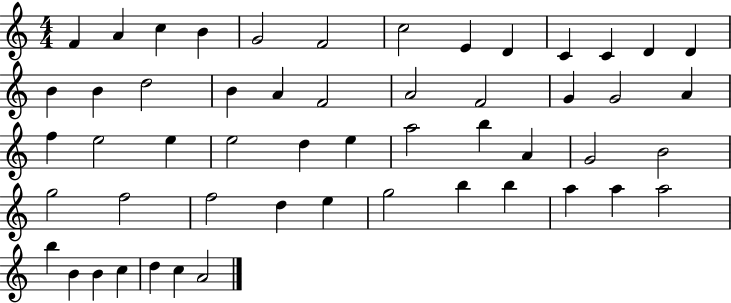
X:1
T:
M:4/4
L:1/8
K:C
F2 A2 c2 B2 | G4 F4 | c4 E2 D2 | C2 C2 D2 D2 |
B2 B2 d4 | B2 A2 F4 | A4 F4 | G2 G4 A2 |
f2 e4 e2 | e4 d2 e2 | a4 b2 A2 | G4 B4 |
g4 f4 | f4 d2 e2 | g4 b2 b2 | a2 a2 a4 |
b2 B2 B2 c2 | d2 c2 A4 |]